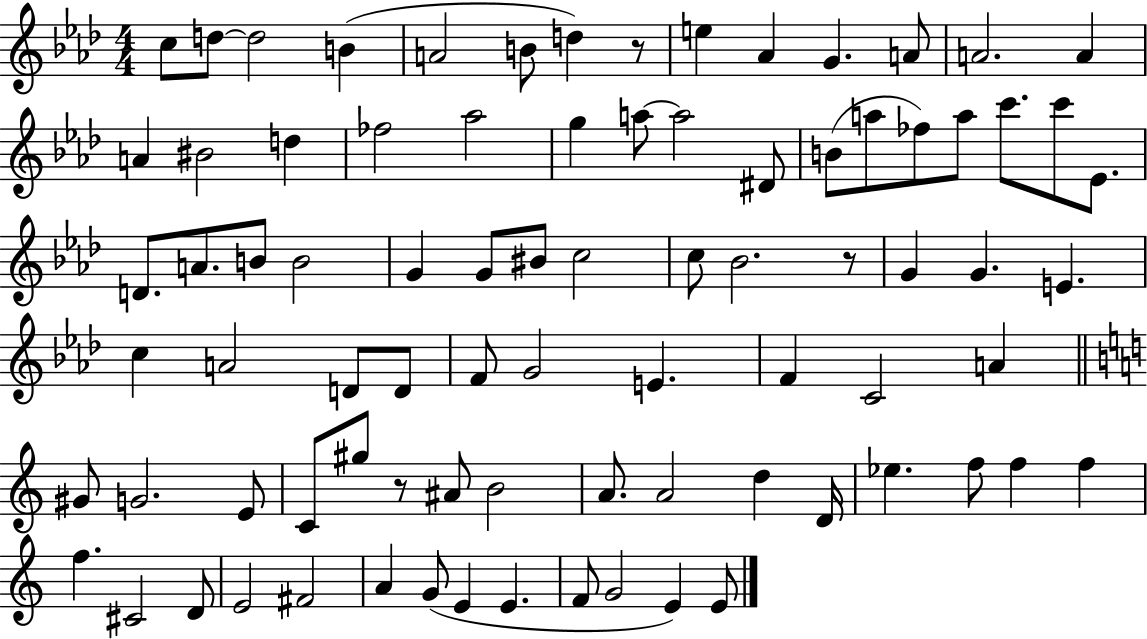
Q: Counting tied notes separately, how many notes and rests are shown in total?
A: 83